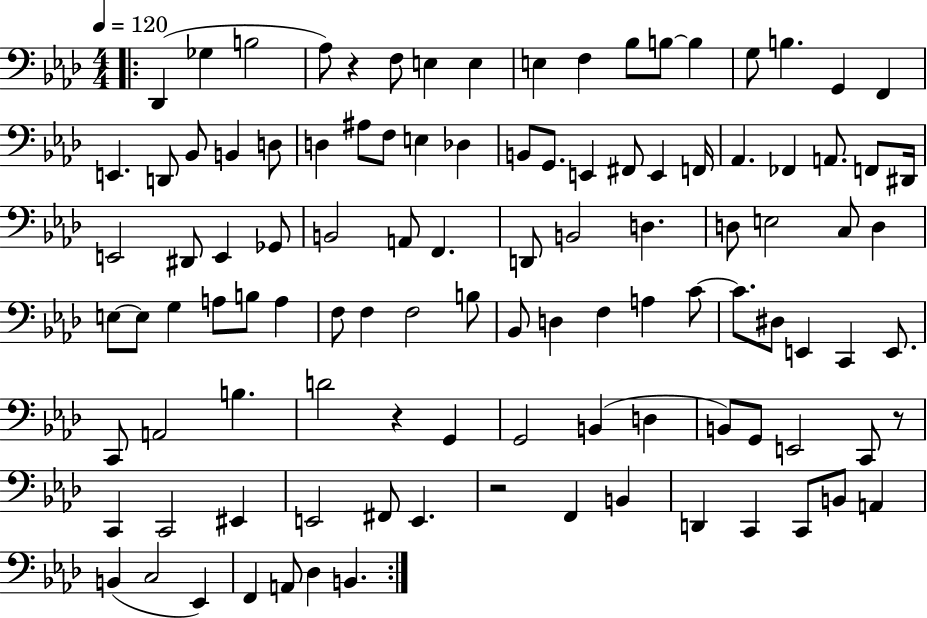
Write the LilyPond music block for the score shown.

{
  \clef bass
  \numericTimeSignature
  \time 4/4
  \key aes \major
  \tempo 4 = 120
  \repeat volta 2 { \bar ".|:" des,4( ges4 b2 | aes8) r4 f8 e4 e4 | e4 f4 bes8 b8~ b4 | g8 b4. g,4 f,4 | \break e,4. d,8 bes,8 b,4 d8 | d4 ais8 f8 e4 des4 | b,8 g,8. e,4 fis,8 e,4 f,16 | aes,4. fes,4 a,8. f,8 dis,16 | \break e,2 dis,8 e,4 ges,8 | b,2 a,8 f,4. | d,8 b,2 d4. | d8 e2 c8 d4 | \break e8~ e8 g4 a8 b8 a4 | f8 f4 f2 b8 | bes,8 d4 f4 a4 c'8~ | c'8. dis8 e,4 c,4 e,8. | \break c,8 a,2 b4. | d'2 r4 g,4 | g,2 b,4( d4 | b,8) g,8 e,2 c,8 r8 | \break c,4 c,2 eis,4 | e,2 fis,8 e,4. | r2 f,4 b,4 | d,4 c,4 c,8 b,8 a,4 | \break b,4( c2 ees,4) | f,4 a,8 des4 b,4. | }
}